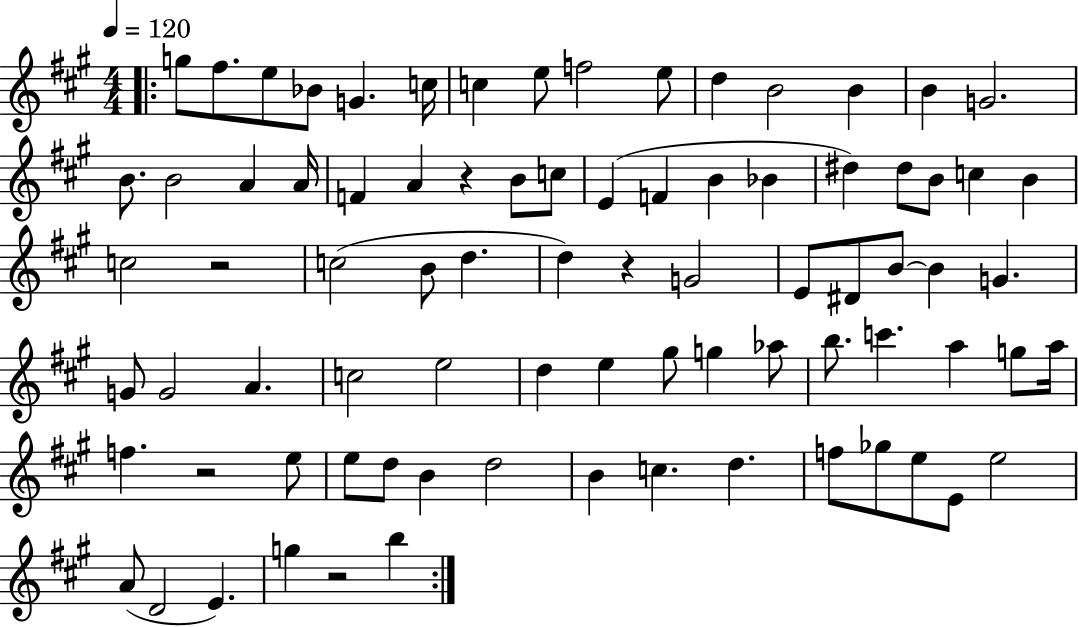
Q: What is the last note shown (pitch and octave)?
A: B5